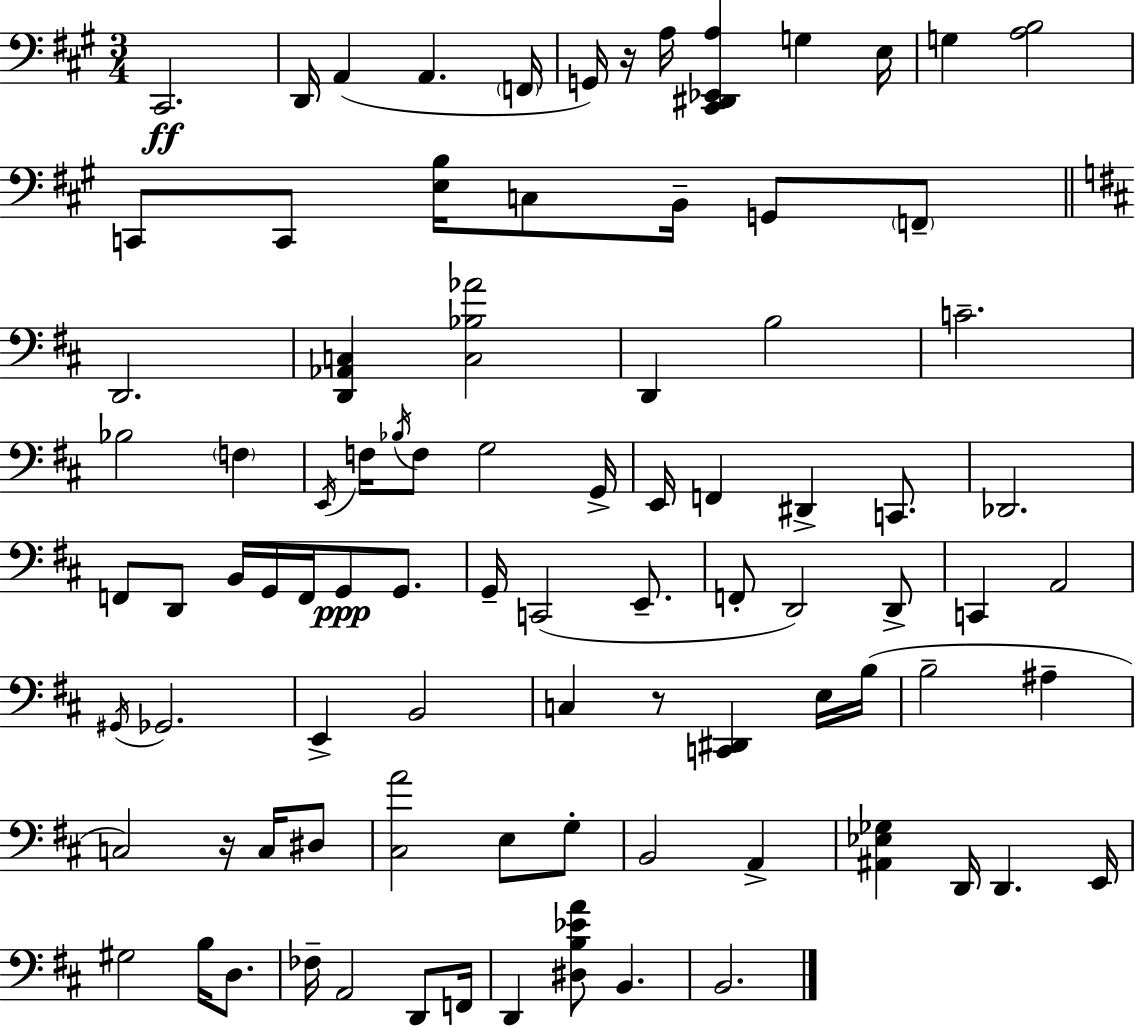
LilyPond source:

{
  \clef bass
  \numericTimeSignature
  \time 3/4
  \key a \major
  cis,2.\ff | d,16 a,4( a,4. \parenthesize f,16 | g,16) r16 a16 <cis, dis, ees, a>4 g4 e16 | g4 <a b>2 | \break c,8 c,8 <e b>16 c8 b,16-- g,8 \parenthesize f,8-- | \bar "||" \break \key b \minor d,2. | <d, aes, c>4 <c bes aes'>2 | d,4 b2 | c'2.-- | \break bes2 \parenthesize f4 | \acciaccatura { e,16 } f16 \acciaccatura { bes16 } f8 g2 g,16-> | e,16 f,4 dis,4-> c,8. | des,2. | \break f,8 d,8 b,16 g,16 f,16 g,8\ppp g,8. | g,16-- c,2( e,8.-- | f,8-. d,2) d,8-> | c,4 a,2 | \break \acciaccatura { gis,16 } ges,2. | e,4-> b,2 | c4 r8 <c, dis,>4 e16 b16( | b2-- ais4-- | \break c2) r16 c16 dis8 | <cis a'>2 e8 g8-. | b,2 a,4-> | <ais, ees ges>4 d,16 d,4. e,16 | \break gis2 b16 d8. | fes16-- a,2 d,8 f,16 | d,4 <dis b ees' a'>8 b,4. | b,2. | \break \bar "|."
}